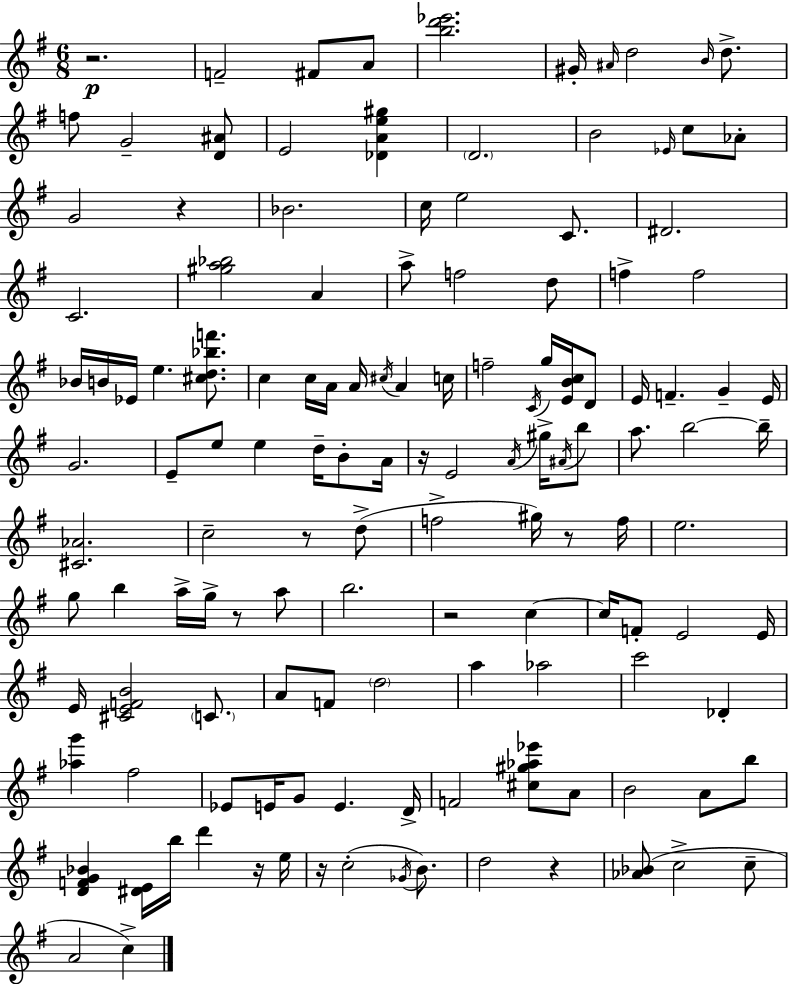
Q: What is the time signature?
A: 6/8